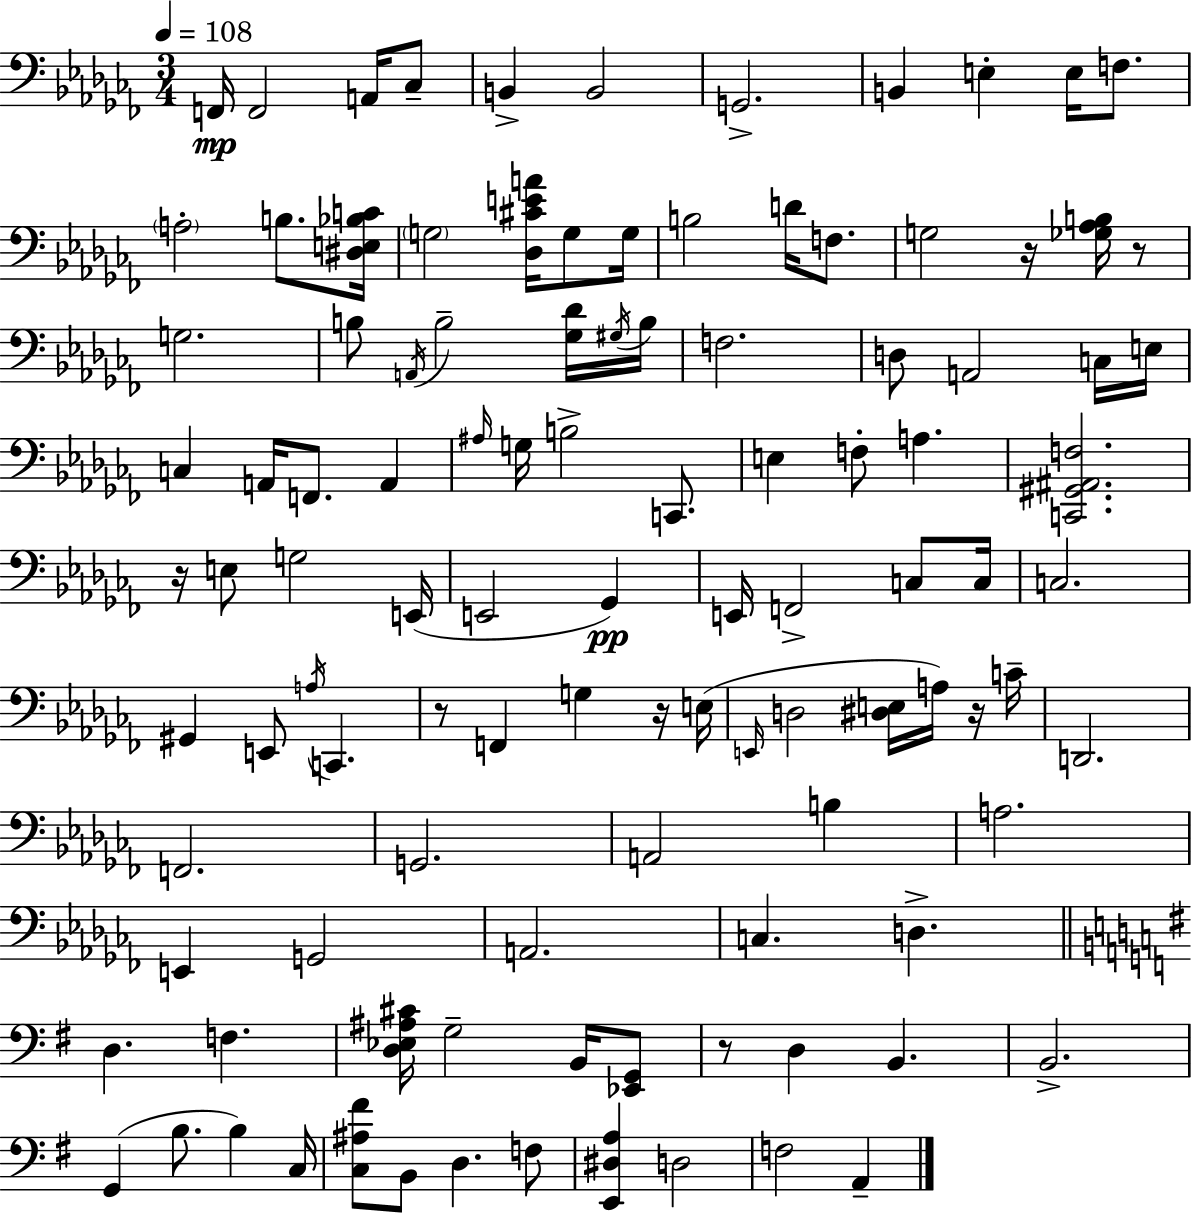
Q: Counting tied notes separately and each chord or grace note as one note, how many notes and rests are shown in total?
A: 108